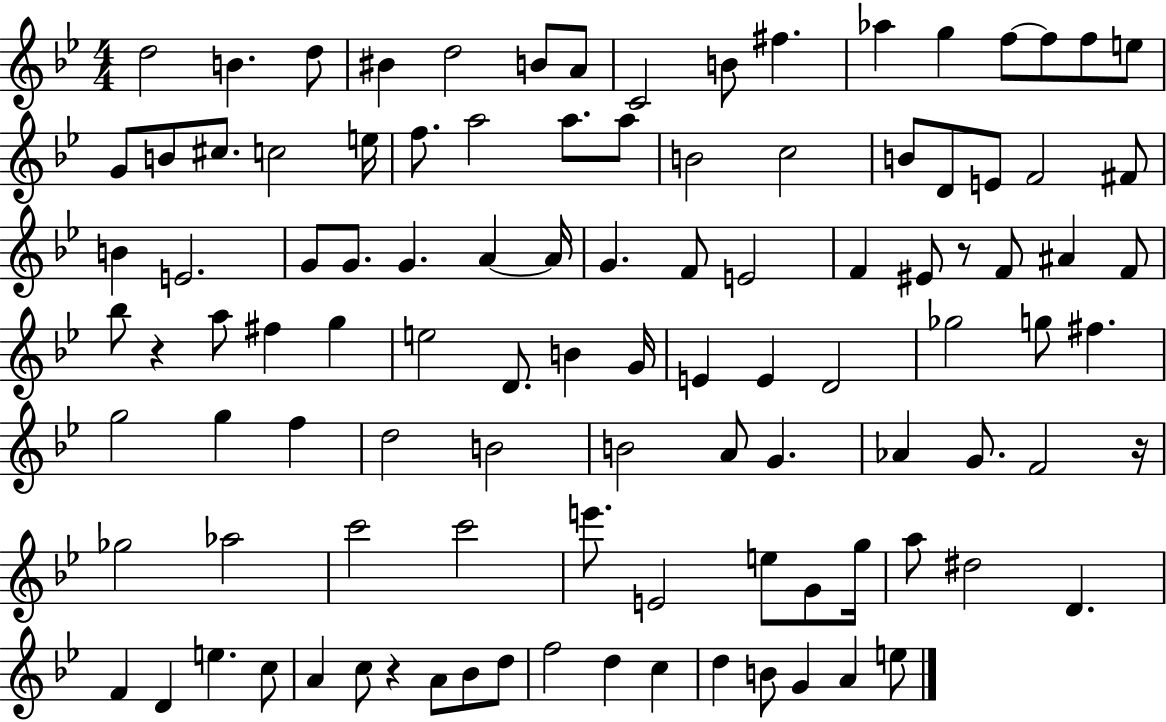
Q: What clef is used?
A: treble